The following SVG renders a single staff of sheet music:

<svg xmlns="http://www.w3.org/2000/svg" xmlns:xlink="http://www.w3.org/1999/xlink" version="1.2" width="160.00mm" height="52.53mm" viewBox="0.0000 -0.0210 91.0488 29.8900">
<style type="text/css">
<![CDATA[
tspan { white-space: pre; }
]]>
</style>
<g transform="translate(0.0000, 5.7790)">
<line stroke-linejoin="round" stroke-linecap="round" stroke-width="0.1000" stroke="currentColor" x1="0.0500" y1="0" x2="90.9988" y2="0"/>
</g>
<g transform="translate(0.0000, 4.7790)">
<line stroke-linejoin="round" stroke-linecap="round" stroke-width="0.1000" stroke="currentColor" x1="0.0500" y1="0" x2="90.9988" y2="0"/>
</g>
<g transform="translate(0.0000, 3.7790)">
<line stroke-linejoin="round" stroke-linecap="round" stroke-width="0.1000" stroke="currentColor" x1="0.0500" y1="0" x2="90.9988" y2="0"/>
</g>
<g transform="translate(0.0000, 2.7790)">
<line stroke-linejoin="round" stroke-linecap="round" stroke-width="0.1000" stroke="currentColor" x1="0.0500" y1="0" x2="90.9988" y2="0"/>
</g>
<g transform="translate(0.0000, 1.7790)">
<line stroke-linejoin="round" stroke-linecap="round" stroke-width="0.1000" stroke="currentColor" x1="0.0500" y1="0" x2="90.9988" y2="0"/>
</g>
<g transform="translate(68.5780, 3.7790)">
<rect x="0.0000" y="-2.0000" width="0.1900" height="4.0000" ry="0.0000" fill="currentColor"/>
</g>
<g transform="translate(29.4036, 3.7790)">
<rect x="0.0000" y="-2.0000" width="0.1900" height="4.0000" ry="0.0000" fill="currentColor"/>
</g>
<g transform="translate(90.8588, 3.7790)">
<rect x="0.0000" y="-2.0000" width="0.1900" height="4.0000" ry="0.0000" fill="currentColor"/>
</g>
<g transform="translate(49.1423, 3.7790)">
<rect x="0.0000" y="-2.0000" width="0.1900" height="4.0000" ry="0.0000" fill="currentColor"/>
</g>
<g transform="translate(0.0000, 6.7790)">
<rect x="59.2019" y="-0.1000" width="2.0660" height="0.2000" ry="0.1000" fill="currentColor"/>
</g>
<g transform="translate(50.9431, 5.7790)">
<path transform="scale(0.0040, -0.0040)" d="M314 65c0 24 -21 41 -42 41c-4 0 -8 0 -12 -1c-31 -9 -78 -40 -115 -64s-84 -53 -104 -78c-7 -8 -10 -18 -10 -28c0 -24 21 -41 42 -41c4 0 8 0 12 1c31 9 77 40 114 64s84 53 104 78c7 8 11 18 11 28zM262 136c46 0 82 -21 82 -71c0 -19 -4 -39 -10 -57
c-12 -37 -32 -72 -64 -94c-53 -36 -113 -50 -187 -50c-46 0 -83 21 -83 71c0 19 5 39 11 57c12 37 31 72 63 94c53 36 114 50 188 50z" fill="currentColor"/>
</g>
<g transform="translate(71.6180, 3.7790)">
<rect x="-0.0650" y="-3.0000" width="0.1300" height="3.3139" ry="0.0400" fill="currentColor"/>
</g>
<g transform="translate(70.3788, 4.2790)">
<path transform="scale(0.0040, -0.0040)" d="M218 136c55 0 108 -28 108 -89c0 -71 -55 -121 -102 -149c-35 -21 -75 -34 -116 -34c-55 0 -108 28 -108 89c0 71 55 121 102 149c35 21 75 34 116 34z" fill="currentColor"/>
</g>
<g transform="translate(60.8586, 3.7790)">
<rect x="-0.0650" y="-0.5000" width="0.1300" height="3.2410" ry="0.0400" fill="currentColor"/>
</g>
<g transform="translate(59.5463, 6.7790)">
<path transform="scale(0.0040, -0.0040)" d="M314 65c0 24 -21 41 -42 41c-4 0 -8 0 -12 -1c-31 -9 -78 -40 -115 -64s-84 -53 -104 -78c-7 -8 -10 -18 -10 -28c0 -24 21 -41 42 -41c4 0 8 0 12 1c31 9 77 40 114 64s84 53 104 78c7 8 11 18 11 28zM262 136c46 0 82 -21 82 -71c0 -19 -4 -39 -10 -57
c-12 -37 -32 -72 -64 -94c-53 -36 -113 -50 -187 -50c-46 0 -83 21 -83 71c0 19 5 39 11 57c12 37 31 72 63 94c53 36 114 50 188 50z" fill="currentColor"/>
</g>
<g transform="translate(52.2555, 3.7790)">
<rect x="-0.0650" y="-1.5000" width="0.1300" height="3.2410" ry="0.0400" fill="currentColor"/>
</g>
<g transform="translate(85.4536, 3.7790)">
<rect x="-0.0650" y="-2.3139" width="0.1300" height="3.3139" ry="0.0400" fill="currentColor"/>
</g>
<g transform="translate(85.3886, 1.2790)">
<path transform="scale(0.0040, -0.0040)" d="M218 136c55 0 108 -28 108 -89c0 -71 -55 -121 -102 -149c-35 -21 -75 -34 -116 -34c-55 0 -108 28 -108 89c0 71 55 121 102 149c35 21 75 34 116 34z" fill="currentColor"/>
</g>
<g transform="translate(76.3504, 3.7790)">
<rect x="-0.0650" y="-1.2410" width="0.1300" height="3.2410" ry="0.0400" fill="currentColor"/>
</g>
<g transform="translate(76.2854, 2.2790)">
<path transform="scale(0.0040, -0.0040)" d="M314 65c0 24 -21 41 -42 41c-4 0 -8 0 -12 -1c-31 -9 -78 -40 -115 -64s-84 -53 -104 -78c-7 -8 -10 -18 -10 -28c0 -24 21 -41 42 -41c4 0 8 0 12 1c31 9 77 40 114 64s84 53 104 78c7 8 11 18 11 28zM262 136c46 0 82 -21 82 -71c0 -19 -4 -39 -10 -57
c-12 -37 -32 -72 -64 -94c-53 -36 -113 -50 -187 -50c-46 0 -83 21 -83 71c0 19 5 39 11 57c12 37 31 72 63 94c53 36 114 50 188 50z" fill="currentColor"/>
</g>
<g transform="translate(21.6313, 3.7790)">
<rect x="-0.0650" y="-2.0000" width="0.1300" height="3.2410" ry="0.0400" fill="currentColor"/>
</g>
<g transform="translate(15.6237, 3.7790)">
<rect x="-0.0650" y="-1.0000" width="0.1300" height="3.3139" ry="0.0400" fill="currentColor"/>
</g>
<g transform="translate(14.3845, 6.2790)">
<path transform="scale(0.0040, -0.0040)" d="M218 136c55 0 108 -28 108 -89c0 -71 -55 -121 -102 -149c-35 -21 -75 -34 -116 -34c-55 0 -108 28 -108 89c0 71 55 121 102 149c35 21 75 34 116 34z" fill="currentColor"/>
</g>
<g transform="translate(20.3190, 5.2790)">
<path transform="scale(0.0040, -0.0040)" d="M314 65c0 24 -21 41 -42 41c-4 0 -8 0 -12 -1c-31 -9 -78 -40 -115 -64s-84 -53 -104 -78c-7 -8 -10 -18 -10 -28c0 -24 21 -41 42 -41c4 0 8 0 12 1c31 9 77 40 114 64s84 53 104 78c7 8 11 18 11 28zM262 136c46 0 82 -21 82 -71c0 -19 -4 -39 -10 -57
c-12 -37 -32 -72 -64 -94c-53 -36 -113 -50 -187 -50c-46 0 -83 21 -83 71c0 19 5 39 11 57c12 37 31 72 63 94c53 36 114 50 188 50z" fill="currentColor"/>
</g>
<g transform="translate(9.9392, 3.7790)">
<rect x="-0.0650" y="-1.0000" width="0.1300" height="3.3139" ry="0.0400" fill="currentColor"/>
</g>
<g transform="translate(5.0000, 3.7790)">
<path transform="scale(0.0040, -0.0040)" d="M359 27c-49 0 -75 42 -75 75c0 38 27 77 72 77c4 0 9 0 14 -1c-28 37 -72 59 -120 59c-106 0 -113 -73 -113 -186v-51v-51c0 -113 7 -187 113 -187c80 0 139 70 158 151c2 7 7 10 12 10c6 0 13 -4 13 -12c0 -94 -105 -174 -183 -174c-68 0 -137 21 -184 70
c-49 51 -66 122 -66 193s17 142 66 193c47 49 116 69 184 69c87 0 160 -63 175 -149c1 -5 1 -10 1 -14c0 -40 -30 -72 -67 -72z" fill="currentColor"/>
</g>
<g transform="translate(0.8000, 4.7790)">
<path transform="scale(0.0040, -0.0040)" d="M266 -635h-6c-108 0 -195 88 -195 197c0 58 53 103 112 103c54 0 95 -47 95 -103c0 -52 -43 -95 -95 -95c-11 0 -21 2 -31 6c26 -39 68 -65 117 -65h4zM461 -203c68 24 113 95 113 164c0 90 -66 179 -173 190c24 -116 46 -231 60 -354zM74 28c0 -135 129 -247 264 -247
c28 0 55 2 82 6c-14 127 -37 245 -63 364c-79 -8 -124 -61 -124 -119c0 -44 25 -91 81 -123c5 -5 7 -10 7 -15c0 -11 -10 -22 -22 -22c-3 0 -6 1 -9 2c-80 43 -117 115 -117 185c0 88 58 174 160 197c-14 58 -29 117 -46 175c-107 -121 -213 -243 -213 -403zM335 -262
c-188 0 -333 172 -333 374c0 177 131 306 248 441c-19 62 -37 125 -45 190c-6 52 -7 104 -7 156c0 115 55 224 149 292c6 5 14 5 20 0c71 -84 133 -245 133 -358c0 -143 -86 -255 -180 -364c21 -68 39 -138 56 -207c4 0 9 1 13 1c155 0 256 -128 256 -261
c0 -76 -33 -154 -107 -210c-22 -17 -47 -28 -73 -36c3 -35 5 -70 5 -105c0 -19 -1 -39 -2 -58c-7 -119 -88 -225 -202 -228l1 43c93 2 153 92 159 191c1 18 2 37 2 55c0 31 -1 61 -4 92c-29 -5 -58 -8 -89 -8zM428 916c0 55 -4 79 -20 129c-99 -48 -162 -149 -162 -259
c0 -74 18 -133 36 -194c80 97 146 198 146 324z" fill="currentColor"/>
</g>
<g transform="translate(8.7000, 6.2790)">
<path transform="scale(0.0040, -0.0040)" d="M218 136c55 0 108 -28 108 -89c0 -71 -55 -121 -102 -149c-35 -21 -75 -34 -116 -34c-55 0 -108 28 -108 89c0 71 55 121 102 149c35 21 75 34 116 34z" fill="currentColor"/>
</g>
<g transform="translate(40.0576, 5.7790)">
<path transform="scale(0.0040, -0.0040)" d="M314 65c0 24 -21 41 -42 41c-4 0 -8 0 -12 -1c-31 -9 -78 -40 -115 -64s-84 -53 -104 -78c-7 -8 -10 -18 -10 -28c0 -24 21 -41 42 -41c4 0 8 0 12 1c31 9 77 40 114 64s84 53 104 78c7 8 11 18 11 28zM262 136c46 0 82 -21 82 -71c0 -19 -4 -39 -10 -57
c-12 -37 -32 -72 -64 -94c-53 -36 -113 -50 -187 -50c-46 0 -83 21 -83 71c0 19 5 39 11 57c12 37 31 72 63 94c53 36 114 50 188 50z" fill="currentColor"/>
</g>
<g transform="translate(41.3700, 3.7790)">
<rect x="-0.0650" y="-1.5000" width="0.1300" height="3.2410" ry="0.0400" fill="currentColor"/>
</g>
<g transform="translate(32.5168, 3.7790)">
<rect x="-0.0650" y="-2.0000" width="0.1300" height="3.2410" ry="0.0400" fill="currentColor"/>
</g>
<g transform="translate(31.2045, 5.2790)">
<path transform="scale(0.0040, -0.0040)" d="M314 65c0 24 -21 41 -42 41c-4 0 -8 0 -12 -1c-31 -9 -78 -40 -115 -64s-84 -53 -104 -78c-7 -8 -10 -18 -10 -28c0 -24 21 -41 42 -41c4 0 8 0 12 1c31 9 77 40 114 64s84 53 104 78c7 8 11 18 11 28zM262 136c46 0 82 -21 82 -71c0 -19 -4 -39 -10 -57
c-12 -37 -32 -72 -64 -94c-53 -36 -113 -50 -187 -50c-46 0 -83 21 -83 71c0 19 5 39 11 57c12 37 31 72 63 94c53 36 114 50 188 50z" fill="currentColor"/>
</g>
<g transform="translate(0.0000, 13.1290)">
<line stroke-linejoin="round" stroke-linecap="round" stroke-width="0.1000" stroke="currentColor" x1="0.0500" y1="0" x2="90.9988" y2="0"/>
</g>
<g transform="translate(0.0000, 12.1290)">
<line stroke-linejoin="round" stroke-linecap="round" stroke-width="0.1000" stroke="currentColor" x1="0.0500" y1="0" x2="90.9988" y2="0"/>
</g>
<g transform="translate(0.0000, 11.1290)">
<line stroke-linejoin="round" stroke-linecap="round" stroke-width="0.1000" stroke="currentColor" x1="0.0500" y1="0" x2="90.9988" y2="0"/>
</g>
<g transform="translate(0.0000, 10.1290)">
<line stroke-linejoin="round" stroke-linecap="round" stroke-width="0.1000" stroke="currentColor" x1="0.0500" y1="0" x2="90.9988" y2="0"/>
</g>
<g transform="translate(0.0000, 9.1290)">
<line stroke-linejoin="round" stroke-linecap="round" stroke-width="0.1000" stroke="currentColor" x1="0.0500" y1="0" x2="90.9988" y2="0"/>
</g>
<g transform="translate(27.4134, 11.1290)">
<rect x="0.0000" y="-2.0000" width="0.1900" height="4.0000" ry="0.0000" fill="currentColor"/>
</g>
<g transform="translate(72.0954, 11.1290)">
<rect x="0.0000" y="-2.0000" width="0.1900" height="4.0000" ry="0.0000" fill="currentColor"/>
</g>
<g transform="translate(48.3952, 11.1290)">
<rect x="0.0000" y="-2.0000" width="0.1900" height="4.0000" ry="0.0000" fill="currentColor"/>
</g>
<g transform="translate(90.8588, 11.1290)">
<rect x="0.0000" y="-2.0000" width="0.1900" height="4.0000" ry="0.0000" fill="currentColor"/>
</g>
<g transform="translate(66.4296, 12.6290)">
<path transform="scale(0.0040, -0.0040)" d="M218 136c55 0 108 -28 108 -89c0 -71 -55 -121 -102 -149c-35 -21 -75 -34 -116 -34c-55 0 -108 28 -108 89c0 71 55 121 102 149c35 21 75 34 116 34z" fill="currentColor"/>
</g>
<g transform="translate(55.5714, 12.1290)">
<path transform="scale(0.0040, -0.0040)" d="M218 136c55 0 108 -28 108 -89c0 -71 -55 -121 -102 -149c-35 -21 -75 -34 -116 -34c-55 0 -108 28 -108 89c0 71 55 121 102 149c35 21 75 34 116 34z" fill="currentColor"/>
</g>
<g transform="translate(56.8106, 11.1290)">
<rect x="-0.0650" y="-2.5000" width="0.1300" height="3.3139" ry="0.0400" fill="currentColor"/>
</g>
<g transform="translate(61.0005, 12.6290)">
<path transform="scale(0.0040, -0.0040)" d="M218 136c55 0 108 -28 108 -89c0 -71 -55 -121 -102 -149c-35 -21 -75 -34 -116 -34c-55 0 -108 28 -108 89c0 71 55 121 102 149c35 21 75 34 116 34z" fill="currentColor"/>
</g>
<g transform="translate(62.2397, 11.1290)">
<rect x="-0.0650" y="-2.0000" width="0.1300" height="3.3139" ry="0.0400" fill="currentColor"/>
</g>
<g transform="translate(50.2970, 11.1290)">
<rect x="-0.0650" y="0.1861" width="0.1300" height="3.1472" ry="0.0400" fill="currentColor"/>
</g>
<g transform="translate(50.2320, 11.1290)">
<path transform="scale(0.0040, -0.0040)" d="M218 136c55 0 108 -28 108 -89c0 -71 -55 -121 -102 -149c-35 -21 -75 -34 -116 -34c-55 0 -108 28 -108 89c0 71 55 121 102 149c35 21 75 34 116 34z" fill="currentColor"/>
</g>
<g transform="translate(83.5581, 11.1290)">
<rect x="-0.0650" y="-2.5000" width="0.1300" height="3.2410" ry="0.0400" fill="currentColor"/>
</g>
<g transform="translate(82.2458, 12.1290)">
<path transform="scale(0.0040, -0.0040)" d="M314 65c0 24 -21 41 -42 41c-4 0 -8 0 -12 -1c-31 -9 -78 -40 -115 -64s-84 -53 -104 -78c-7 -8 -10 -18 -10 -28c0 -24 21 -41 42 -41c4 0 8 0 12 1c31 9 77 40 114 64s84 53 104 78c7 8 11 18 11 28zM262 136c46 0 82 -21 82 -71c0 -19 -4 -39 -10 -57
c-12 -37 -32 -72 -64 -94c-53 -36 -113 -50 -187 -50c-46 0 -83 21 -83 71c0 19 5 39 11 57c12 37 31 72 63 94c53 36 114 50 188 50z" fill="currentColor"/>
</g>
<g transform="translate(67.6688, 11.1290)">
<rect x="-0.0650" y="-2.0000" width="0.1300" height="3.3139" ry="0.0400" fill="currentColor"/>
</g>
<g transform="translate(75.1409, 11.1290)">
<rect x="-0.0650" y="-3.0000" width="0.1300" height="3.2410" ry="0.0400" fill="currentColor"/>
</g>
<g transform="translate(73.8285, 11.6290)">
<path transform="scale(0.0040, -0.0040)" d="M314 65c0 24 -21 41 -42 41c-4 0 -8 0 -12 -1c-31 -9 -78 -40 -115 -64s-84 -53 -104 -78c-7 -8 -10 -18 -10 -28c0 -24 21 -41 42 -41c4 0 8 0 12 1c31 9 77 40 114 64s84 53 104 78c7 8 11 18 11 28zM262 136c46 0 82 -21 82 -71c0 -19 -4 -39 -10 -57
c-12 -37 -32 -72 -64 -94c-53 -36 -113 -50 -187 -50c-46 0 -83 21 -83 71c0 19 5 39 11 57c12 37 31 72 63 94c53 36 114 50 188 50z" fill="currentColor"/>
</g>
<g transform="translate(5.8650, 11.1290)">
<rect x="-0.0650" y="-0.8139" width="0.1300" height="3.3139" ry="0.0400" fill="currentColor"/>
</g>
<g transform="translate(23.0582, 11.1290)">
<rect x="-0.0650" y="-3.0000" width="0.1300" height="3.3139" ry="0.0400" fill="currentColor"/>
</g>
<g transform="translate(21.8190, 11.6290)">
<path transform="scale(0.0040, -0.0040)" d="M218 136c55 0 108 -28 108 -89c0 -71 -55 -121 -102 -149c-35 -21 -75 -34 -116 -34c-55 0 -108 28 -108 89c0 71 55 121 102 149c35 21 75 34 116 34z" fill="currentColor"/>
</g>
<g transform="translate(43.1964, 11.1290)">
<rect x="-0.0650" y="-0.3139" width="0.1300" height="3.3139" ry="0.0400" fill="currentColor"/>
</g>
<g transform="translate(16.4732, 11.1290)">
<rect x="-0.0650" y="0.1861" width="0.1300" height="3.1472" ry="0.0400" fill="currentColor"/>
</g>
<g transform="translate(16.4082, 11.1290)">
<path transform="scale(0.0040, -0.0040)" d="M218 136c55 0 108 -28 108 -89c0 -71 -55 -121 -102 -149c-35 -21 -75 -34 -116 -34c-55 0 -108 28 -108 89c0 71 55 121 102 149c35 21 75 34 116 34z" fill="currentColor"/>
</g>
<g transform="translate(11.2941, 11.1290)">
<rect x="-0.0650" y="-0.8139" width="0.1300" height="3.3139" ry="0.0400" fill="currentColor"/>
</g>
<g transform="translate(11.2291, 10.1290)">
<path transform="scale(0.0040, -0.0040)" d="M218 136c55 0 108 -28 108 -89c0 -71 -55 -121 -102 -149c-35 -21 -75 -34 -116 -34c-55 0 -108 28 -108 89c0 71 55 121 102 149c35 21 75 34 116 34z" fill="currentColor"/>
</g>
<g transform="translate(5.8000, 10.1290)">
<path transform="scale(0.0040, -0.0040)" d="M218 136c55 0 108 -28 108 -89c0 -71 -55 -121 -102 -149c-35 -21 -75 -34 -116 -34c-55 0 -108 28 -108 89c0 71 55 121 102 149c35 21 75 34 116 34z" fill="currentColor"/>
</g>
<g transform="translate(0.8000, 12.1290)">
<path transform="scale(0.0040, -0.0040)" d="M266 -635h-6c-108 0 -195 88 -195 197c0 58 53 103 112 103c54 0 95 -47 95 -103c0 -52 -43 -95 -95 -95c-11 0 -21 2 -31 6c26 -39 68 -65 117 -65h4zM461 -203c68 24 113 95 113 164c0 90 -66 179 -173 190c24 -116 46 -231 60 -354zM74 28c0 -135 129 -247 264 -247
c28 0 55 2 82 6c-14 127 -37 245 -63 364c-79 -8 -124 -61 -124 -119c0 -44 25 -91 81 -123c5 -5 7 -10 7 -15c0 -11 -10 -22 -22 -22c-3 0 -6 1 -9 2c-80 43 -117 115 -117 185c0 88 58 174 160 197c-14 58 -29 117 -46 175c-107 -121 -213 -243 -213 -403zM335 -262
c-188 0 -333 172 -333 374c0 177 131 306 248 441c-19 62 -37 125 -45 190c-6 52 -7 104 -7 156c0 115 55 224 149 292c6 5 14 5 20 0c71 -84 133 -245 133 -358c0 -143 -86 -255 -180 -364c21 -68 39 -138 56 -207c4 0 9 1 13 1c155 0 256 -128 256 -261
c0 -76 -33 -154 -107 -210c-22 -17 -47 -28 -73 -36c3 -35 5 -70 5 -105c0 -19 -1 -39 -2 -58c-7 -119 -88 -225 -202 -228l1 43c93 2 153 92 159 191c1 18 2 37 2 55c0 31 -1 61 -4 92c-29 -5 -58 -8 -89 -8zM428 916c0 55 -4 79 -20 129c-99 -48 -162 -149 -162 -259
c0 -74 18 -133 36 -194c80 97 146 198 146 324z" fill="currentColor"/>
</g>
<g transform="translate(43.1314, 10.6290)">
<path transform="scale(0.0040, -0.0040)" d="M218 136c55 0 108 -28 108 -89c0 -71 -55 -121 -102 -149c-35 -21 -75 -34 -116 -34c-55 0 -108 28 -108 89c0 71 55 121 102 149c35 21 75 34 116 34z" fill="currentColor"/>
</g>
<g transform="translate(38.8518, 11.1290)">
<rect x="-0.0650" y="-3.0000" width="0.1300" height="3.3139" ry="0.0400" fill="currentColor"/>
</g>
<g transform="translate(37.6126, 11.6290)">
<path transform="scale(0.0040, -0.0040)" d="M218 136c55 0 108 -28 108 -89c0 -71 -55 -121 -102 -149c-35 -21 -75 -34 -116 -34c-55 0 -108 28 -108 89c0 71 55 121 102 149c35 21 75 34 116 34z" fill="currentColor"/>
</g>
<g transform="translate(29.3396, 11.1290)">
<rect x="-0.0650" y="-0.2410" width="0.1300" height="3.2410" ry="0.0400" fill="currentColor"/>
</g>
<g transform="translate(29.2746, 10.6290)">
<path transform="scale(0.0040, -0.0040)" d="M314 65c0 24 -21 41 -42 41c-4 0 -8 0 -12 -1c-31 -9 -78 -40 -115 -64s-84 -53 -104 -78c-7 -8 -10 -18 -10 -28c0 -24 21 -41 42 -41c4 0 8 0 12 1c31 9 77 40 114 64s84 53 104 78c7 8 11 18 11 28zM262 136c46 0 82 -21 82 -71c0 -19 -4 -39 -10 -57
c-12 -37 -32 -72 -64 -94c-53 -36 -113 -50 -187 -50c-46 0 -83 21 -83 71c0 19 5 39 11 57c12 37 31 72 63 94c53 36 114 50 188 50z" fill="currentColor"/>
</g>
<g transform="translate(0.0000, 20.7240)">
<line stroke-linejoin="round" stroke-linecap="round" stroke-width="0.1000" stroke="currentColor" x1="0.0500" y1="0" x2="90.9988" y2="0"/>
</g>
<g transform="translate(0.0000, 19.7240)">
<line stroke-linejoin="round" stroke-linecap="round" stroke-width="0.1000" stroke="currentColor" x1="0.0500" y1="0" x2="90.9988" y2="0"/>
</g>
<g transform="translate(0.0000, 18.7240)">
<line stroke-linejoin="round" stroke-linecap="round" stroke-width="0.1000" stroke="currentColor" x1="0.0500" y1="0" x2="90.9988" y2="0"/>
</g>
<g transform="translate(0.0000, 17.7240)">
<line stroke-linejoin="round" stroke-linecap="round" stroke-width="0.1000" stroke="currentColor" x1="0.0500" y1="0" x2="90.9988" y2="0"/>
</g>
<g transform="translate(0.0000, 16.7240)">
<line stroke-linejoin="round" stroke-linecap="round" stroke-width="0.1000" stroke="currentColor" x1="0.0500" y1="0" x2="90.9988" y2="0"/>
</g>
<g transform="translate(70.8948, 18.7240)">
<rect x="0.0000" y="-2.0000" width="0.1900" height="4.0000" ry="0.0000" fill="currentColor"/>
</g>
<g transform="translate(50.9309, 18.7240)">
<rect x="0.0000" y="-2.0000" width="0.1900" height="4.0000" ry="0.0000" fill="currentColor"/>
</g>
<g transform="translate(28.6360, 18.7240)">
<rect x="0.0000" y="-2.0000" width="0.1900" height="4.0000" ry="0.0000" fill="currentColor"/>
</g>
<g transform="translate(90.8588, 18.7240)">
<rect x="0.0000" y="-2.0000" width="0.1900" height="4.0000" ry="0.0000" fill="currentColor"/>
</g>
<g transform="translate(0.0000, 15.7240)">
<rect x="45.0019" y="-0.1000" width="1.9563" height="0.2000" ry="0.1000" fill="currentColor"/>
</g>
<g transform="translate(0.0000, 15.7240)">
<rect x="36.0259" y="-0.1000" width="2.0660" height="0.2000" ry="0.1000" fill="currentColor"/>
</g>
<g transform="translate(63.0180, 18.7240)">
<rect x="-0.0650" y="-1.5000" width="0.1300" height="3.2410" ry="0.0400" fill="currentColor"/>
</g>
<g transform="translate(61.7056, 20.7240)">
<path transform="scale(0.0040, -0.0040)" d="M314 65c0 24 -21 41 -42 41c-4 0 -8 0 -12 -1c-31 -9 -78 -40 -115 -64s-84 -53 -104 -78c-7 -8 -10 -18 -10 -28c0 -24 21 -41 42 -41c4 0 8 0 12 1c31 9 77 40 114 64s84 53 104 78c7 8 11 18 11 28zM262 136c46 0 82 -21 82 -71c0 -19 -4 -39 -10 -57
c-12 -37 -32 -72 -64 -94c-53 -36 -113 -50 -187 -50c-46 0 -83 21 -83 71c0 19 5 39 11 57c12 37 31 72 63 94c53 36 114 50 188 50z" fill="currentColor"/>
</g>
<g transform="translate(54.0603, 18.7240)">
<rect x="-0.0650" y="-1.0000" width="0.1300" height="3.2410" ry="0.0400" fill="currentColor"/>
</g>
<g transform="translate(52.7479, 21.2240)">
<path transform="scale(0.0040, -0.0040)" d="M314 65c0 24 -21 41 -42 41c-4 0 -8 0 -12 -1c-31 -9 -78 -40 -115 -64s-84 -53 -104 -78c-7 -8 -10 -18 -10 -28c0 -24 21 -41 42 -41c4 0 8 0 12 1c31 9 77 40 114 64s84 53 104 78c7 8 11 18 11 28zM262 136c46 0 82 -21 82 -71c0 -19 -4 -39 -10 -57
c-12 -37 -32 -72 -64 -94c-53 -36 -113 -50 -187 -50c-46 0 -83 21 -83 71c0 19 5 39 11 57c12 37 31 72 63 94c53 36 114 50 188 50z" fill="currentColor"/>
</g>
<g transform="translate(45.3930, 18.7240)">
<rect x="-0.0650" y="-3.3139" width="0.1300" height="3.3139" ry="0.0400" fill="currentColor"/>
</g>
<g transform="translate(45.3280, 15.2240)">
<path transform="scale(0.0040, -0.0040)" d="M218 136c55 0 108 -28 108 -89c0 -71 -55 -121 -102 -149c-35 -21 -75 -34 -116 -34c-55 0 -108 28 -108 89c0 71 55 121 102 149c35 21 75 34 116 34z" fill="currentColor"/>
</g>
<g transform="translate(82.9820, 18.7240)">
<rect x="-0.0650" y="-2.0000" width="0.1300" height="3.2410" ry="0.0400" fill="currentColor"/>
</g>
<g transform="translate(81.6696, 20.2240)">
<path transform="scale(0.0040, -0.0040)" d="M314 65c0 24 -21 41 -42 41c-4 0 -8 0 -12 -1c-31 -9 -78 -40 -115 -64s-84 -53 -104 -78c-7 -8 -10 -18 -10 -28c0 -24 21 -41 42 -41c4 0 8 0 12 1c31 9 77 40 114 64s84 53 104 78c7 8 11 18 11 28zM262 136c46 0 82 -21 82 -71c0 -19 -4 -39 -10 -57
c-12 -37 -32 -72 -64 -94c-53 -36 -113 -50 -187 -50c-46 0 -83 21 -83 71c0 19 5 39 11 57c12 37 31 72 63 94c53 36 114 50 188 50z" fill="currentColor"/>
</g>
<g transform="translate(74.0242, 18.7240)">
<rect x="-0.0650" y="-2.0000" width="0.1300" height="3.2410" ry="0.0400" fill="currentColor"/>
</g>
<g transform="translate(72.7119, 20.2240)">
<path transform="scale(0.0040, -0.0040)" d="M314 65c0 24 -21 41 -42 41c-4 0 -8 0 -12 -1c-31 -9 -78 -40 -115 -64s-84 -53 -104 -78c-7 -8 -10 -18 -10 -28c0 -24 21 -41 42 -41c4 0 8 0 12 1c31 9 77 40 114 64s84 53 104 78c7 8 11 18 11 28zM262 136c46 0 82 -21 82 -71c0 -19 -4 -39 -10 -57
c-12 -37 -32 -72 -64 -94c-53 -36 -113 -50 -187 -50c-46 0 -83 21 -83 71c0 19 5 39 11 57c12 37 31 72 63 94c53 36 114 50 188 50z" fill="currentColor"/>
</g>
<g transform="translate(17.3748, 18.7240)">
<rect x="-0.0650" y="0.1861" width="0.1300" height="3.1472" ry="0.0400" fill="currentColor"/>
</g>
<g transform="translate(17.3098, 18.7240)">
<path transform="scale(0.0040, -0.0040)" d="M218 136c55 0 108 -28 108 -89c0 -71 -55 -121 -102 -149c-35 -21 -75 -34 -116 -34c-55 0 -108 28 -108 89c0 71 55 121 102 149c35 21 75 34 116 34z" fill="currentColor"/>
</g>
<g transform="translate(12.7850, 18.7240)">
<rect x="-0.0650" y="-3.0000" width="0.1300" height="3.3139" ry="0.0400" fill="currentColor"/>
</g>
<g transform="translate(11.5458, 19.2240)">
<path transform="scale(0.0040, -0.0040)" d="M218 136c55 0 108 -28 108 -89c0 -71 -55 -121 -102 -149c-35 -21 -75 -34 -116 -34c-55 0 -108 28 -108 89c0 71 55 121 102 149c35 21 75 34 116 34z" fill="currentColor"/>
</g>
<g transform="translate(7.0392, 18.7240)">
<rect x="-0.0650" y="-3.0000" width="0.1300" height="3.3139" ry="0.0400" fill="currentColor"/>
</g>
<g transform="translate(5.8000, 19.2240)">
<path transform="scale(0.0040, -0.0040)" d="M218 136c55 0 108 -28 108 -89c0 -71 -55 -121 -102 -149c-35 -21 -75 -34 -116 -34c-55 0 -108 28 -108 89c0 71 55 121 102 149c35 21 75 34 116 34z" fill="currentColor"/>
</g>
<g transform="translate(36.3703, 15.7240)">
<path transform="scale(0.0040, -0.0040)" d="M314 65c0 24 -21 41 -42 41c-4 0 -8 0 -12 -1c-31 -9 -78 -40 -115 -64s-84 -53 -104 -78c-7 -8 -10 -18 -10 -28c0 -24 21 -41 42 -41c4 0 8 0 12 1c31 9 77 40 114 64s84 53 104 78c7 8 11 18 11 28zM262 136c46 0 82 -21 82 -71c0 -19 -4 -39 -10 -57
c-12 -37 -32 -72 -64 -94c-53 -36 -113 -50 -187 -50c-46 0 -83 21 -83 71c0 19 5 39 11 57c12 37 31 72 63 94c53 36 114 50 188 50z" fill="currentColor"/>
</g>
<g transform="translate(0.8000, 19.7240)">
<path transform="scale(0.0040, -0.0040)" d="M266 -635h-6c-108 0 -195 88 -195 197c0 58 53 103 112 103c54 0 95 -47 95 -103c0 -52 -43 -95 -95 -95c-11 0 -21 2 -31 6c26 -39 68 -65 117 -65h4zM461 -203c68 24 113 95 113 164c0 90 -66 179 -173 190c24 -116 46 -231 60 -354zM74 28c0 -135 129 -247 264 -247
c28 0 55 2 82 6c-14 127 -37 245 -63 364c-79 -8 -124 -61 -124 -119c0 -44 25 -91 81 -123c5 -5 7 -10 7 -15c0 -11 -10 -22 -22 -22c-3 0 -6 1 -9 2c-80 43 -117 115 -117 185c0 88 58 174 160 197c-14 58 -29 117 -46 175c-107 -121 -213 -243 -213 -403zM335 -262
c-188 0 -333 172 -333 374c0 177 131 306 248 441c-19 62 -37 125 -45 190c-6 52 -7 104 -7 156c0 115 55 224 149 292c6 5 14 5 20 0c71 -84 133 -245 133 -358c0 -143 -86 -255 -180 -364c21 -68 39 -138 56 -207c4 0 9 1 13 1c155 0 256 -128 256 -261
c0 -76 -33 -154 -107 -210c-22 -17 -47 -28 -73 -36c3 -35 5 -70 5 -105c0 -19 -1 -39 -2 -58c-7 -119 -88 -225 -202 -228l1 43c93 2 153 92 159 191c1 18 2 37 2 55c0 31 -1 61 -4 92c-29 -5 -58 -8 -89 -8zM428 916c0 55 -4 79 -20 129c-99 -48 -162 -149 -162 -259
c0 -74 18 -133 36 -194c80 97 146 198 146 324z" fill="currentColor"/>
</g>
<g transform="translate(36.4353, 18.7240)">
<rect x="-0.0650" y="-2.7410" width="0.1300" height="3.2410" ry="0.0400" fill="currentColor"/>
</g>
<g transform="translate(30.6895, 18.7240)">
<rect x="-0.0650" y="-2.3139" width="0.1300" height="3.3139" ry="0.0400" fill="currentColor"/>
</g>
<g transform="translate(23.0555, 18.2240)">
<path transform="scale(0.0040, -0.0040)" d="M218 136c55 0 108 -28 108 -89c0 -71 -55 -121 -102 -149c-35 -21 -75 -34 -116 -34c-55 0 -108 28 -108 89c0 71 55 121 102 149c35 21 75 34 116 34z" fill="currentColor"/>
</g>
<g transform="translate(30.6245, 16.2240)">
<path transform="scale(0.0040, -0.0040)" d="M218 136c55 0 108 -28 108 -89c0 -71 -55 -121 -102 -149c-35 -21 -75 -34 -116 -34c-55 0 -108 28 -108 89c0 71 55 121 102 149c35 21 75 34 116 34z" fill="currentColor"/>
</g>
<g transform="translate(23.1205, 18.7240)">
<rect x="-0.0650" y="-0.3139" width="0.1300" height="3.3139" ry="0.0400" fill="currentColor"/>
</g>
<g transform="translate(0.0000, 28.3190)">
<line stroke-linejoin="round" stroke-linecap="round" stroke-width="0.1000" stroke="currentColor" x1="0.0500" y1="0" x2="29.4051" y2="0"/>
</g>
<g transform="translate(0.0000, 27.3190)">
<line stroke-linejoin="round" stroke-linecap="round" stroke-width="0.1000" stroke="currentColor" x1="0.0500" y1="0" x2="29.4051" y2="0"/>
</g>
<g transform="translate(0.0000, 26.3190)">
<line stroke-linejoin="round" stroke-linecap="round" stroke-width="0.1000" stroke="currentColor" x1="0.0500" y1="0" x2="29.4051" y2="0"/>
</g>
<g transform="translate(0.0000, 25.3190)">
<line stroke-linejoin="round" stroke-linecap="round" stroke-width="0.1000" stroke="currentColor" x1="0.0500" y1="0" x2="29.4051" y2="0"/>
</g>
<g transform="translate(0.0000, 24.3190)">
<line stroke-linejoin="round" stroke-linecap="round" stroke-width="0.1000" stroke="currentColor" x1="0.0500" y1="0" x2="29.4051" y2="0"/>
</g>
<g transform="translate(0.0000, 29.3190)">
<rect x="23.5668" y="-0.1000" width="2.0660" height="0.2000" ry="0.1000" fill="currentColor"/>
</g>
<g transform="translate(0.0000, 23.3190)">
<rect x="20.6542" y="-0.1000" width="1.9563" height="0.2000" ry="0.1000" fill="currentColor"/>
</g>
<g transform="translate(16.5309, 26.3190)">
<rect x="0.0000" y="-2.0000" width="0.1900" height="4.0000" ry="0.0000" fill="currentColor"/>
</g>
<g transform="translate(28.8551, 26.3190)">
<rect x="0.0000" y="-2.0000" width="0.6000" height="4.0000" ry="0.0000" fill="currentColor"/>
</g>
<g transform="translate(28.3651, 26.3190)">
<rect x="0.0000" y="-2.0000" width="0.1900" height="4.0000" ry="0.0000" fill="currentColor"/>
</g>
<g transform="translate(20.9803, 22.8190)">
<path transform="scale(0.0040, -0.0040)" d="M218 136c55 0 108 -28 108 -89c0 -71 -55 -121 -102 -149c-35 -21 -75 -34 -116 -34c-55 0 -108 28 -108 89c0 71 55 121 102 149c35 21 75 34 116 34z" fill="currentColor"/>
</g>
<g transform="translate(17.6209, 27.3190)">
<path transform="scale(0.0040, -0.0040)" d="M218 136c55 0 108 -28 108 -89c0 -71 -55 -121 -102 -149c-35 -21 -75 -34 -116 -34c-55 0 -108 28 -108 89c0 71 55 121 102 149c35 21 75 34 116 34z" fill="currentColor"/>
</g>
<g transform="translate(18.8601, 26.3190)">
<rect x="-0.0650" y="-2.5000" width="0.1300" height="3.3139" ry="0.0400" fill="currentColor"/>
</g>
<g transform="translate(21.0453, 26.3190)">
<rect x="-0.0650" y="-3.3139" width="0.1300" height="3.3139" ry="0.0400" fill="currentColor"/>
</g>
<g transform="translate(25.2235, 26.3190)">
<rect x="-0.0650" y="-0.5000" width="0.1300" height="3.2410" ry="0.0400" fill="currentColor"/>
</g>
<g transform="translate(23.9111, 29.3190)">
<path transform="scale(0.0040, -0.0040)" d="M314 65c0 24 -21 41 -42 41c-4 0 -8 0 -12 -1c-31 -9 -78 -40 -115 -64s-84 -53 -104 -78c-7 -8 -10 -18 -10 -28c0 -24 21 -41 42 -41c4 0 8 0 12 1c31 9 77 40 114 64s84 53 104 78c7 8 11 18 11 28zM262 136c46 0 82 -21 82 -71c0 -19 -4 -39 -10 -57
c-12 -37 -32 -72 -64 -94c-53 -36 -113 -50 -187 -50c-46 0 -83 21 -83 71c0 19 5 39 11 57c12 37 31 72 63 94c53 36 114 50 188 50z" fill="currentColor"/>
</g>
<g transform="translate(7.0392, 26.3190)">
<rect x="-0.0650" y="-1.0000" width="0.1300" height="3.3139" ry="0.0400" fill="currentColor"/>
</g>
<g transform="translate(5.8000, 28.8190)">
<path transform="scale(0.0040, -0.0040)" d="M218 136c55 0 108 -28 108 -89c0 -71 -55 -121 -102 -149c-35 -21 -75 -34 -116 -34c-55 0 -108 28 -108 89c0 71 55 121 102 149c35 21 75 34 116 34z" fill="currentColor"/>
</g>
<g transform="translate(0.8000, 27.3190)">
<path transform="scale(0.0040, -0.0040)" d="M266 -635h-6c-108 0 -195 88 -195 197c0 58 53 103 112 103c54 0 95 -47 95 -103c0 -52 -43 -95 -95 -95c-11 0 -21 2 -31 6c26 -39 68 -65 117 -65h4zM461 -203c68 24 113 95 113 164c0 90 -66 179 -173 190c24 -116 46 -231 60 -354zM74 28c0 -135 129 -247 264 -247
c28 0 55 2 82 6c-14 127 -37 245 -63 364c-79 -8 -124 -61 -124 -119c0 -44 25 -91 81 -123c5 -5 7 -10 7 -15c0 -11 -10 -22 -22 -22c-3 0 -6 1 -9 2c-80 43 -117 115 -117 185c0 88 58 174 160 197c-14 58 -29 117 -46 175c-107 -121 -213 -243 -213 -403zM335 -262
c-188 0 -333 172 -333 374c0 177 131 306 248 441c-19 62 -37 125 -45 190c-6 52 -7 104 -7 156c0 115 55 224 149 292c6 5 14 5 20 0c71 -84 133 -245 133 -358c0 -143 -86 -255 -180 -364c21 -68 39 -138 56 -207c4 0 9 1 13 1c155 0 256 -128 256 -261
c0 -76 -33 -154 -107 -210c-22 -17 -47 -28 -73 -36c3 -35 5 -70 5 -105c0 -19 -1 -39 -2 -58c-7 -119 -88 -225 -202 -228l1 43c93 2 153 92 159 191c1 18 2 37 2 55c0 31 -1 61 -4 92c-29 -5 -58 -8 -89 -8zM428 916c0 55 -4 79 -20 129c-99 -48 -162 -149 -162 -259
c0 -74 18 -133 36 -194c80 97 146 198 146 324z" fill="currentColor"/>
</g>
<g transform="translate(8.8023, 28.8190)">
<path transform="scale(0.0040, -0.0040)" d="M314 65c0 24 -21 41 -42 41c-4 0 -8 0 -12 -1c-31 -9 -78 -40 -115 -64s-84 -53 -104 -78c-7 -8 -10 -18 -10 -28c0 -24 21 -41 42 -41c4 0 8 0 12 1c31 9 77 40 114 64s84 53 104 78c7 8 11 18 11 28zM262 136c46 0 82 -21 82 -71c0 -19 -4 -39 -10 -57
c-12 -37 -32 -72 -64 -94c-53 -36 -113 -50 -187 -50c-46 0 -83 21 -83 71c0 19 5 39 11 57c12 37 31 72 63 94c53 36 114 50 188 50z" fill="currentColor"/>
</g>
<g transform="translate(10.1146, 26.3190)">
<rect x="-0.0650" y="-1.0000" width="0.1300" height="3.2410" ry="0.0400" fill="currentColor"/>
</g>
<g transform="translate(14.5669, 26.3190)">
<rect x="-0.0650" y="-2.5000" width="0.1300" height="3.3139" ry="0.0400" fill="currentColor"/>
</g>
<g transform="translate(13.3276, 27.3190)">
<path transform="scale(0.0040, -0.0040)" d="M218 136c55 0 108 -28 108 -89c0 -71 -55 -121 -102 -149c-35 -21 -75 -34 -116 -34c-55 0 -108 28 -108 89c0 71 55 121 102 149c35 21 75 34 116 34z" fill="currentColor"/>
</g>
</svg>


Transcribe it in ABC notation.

X:1
T:
M:C
L:1/8
K:C
D2 D2 F4 | F4 E4 | E4 C4 | A2 e4 g2 |
d2 d2 B2 A2 | c4 A2 c2 | B2 G2 F2 F2 | A4 G4 |
A2 A2 B2 c2 | g2 a4 b2 | D4 E4 | F4 F4 |
D2 D4 G2 | G2 b2 C4 |]